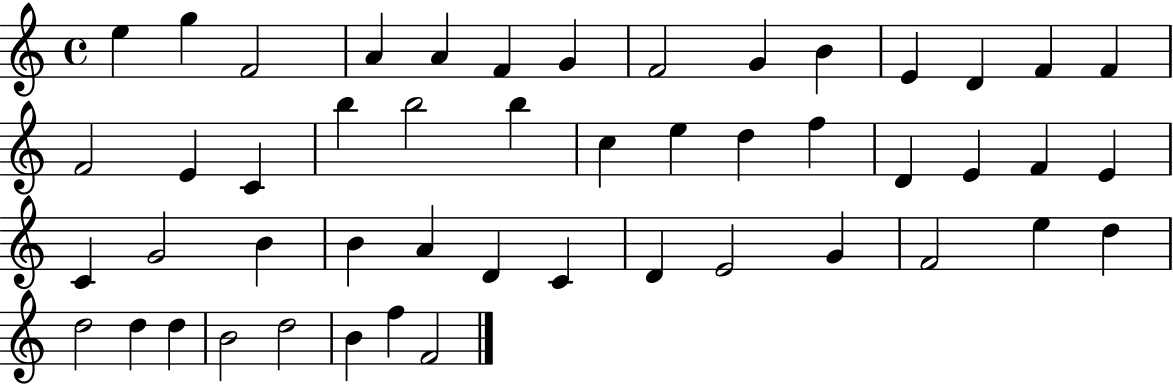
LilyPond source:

{
  \clef treble
  \time 4/4
  \defaultTimeSignature
  \key c \major
  e''4 g''4 f'2 | a'4 a'4 f'4 g'4 | f'2 g'4 b'4 | e'4 d'4 f'4 f'4 | \break f'2 e'4 c'4 | b''4 b''2 b''4 | c''4 e''4 d''4 f''4 | d'4 e'4 f'4 e'4 | \break c'4 g'2 b'4 | b'4 a'4 d'4 c'4 | d'4 e'2 g'4 | f'2 e''4 d''4 | \break d''2 d''4 d''4 | b'2 d''2 | b'4 f''4 f'2 | \bar "|."
}